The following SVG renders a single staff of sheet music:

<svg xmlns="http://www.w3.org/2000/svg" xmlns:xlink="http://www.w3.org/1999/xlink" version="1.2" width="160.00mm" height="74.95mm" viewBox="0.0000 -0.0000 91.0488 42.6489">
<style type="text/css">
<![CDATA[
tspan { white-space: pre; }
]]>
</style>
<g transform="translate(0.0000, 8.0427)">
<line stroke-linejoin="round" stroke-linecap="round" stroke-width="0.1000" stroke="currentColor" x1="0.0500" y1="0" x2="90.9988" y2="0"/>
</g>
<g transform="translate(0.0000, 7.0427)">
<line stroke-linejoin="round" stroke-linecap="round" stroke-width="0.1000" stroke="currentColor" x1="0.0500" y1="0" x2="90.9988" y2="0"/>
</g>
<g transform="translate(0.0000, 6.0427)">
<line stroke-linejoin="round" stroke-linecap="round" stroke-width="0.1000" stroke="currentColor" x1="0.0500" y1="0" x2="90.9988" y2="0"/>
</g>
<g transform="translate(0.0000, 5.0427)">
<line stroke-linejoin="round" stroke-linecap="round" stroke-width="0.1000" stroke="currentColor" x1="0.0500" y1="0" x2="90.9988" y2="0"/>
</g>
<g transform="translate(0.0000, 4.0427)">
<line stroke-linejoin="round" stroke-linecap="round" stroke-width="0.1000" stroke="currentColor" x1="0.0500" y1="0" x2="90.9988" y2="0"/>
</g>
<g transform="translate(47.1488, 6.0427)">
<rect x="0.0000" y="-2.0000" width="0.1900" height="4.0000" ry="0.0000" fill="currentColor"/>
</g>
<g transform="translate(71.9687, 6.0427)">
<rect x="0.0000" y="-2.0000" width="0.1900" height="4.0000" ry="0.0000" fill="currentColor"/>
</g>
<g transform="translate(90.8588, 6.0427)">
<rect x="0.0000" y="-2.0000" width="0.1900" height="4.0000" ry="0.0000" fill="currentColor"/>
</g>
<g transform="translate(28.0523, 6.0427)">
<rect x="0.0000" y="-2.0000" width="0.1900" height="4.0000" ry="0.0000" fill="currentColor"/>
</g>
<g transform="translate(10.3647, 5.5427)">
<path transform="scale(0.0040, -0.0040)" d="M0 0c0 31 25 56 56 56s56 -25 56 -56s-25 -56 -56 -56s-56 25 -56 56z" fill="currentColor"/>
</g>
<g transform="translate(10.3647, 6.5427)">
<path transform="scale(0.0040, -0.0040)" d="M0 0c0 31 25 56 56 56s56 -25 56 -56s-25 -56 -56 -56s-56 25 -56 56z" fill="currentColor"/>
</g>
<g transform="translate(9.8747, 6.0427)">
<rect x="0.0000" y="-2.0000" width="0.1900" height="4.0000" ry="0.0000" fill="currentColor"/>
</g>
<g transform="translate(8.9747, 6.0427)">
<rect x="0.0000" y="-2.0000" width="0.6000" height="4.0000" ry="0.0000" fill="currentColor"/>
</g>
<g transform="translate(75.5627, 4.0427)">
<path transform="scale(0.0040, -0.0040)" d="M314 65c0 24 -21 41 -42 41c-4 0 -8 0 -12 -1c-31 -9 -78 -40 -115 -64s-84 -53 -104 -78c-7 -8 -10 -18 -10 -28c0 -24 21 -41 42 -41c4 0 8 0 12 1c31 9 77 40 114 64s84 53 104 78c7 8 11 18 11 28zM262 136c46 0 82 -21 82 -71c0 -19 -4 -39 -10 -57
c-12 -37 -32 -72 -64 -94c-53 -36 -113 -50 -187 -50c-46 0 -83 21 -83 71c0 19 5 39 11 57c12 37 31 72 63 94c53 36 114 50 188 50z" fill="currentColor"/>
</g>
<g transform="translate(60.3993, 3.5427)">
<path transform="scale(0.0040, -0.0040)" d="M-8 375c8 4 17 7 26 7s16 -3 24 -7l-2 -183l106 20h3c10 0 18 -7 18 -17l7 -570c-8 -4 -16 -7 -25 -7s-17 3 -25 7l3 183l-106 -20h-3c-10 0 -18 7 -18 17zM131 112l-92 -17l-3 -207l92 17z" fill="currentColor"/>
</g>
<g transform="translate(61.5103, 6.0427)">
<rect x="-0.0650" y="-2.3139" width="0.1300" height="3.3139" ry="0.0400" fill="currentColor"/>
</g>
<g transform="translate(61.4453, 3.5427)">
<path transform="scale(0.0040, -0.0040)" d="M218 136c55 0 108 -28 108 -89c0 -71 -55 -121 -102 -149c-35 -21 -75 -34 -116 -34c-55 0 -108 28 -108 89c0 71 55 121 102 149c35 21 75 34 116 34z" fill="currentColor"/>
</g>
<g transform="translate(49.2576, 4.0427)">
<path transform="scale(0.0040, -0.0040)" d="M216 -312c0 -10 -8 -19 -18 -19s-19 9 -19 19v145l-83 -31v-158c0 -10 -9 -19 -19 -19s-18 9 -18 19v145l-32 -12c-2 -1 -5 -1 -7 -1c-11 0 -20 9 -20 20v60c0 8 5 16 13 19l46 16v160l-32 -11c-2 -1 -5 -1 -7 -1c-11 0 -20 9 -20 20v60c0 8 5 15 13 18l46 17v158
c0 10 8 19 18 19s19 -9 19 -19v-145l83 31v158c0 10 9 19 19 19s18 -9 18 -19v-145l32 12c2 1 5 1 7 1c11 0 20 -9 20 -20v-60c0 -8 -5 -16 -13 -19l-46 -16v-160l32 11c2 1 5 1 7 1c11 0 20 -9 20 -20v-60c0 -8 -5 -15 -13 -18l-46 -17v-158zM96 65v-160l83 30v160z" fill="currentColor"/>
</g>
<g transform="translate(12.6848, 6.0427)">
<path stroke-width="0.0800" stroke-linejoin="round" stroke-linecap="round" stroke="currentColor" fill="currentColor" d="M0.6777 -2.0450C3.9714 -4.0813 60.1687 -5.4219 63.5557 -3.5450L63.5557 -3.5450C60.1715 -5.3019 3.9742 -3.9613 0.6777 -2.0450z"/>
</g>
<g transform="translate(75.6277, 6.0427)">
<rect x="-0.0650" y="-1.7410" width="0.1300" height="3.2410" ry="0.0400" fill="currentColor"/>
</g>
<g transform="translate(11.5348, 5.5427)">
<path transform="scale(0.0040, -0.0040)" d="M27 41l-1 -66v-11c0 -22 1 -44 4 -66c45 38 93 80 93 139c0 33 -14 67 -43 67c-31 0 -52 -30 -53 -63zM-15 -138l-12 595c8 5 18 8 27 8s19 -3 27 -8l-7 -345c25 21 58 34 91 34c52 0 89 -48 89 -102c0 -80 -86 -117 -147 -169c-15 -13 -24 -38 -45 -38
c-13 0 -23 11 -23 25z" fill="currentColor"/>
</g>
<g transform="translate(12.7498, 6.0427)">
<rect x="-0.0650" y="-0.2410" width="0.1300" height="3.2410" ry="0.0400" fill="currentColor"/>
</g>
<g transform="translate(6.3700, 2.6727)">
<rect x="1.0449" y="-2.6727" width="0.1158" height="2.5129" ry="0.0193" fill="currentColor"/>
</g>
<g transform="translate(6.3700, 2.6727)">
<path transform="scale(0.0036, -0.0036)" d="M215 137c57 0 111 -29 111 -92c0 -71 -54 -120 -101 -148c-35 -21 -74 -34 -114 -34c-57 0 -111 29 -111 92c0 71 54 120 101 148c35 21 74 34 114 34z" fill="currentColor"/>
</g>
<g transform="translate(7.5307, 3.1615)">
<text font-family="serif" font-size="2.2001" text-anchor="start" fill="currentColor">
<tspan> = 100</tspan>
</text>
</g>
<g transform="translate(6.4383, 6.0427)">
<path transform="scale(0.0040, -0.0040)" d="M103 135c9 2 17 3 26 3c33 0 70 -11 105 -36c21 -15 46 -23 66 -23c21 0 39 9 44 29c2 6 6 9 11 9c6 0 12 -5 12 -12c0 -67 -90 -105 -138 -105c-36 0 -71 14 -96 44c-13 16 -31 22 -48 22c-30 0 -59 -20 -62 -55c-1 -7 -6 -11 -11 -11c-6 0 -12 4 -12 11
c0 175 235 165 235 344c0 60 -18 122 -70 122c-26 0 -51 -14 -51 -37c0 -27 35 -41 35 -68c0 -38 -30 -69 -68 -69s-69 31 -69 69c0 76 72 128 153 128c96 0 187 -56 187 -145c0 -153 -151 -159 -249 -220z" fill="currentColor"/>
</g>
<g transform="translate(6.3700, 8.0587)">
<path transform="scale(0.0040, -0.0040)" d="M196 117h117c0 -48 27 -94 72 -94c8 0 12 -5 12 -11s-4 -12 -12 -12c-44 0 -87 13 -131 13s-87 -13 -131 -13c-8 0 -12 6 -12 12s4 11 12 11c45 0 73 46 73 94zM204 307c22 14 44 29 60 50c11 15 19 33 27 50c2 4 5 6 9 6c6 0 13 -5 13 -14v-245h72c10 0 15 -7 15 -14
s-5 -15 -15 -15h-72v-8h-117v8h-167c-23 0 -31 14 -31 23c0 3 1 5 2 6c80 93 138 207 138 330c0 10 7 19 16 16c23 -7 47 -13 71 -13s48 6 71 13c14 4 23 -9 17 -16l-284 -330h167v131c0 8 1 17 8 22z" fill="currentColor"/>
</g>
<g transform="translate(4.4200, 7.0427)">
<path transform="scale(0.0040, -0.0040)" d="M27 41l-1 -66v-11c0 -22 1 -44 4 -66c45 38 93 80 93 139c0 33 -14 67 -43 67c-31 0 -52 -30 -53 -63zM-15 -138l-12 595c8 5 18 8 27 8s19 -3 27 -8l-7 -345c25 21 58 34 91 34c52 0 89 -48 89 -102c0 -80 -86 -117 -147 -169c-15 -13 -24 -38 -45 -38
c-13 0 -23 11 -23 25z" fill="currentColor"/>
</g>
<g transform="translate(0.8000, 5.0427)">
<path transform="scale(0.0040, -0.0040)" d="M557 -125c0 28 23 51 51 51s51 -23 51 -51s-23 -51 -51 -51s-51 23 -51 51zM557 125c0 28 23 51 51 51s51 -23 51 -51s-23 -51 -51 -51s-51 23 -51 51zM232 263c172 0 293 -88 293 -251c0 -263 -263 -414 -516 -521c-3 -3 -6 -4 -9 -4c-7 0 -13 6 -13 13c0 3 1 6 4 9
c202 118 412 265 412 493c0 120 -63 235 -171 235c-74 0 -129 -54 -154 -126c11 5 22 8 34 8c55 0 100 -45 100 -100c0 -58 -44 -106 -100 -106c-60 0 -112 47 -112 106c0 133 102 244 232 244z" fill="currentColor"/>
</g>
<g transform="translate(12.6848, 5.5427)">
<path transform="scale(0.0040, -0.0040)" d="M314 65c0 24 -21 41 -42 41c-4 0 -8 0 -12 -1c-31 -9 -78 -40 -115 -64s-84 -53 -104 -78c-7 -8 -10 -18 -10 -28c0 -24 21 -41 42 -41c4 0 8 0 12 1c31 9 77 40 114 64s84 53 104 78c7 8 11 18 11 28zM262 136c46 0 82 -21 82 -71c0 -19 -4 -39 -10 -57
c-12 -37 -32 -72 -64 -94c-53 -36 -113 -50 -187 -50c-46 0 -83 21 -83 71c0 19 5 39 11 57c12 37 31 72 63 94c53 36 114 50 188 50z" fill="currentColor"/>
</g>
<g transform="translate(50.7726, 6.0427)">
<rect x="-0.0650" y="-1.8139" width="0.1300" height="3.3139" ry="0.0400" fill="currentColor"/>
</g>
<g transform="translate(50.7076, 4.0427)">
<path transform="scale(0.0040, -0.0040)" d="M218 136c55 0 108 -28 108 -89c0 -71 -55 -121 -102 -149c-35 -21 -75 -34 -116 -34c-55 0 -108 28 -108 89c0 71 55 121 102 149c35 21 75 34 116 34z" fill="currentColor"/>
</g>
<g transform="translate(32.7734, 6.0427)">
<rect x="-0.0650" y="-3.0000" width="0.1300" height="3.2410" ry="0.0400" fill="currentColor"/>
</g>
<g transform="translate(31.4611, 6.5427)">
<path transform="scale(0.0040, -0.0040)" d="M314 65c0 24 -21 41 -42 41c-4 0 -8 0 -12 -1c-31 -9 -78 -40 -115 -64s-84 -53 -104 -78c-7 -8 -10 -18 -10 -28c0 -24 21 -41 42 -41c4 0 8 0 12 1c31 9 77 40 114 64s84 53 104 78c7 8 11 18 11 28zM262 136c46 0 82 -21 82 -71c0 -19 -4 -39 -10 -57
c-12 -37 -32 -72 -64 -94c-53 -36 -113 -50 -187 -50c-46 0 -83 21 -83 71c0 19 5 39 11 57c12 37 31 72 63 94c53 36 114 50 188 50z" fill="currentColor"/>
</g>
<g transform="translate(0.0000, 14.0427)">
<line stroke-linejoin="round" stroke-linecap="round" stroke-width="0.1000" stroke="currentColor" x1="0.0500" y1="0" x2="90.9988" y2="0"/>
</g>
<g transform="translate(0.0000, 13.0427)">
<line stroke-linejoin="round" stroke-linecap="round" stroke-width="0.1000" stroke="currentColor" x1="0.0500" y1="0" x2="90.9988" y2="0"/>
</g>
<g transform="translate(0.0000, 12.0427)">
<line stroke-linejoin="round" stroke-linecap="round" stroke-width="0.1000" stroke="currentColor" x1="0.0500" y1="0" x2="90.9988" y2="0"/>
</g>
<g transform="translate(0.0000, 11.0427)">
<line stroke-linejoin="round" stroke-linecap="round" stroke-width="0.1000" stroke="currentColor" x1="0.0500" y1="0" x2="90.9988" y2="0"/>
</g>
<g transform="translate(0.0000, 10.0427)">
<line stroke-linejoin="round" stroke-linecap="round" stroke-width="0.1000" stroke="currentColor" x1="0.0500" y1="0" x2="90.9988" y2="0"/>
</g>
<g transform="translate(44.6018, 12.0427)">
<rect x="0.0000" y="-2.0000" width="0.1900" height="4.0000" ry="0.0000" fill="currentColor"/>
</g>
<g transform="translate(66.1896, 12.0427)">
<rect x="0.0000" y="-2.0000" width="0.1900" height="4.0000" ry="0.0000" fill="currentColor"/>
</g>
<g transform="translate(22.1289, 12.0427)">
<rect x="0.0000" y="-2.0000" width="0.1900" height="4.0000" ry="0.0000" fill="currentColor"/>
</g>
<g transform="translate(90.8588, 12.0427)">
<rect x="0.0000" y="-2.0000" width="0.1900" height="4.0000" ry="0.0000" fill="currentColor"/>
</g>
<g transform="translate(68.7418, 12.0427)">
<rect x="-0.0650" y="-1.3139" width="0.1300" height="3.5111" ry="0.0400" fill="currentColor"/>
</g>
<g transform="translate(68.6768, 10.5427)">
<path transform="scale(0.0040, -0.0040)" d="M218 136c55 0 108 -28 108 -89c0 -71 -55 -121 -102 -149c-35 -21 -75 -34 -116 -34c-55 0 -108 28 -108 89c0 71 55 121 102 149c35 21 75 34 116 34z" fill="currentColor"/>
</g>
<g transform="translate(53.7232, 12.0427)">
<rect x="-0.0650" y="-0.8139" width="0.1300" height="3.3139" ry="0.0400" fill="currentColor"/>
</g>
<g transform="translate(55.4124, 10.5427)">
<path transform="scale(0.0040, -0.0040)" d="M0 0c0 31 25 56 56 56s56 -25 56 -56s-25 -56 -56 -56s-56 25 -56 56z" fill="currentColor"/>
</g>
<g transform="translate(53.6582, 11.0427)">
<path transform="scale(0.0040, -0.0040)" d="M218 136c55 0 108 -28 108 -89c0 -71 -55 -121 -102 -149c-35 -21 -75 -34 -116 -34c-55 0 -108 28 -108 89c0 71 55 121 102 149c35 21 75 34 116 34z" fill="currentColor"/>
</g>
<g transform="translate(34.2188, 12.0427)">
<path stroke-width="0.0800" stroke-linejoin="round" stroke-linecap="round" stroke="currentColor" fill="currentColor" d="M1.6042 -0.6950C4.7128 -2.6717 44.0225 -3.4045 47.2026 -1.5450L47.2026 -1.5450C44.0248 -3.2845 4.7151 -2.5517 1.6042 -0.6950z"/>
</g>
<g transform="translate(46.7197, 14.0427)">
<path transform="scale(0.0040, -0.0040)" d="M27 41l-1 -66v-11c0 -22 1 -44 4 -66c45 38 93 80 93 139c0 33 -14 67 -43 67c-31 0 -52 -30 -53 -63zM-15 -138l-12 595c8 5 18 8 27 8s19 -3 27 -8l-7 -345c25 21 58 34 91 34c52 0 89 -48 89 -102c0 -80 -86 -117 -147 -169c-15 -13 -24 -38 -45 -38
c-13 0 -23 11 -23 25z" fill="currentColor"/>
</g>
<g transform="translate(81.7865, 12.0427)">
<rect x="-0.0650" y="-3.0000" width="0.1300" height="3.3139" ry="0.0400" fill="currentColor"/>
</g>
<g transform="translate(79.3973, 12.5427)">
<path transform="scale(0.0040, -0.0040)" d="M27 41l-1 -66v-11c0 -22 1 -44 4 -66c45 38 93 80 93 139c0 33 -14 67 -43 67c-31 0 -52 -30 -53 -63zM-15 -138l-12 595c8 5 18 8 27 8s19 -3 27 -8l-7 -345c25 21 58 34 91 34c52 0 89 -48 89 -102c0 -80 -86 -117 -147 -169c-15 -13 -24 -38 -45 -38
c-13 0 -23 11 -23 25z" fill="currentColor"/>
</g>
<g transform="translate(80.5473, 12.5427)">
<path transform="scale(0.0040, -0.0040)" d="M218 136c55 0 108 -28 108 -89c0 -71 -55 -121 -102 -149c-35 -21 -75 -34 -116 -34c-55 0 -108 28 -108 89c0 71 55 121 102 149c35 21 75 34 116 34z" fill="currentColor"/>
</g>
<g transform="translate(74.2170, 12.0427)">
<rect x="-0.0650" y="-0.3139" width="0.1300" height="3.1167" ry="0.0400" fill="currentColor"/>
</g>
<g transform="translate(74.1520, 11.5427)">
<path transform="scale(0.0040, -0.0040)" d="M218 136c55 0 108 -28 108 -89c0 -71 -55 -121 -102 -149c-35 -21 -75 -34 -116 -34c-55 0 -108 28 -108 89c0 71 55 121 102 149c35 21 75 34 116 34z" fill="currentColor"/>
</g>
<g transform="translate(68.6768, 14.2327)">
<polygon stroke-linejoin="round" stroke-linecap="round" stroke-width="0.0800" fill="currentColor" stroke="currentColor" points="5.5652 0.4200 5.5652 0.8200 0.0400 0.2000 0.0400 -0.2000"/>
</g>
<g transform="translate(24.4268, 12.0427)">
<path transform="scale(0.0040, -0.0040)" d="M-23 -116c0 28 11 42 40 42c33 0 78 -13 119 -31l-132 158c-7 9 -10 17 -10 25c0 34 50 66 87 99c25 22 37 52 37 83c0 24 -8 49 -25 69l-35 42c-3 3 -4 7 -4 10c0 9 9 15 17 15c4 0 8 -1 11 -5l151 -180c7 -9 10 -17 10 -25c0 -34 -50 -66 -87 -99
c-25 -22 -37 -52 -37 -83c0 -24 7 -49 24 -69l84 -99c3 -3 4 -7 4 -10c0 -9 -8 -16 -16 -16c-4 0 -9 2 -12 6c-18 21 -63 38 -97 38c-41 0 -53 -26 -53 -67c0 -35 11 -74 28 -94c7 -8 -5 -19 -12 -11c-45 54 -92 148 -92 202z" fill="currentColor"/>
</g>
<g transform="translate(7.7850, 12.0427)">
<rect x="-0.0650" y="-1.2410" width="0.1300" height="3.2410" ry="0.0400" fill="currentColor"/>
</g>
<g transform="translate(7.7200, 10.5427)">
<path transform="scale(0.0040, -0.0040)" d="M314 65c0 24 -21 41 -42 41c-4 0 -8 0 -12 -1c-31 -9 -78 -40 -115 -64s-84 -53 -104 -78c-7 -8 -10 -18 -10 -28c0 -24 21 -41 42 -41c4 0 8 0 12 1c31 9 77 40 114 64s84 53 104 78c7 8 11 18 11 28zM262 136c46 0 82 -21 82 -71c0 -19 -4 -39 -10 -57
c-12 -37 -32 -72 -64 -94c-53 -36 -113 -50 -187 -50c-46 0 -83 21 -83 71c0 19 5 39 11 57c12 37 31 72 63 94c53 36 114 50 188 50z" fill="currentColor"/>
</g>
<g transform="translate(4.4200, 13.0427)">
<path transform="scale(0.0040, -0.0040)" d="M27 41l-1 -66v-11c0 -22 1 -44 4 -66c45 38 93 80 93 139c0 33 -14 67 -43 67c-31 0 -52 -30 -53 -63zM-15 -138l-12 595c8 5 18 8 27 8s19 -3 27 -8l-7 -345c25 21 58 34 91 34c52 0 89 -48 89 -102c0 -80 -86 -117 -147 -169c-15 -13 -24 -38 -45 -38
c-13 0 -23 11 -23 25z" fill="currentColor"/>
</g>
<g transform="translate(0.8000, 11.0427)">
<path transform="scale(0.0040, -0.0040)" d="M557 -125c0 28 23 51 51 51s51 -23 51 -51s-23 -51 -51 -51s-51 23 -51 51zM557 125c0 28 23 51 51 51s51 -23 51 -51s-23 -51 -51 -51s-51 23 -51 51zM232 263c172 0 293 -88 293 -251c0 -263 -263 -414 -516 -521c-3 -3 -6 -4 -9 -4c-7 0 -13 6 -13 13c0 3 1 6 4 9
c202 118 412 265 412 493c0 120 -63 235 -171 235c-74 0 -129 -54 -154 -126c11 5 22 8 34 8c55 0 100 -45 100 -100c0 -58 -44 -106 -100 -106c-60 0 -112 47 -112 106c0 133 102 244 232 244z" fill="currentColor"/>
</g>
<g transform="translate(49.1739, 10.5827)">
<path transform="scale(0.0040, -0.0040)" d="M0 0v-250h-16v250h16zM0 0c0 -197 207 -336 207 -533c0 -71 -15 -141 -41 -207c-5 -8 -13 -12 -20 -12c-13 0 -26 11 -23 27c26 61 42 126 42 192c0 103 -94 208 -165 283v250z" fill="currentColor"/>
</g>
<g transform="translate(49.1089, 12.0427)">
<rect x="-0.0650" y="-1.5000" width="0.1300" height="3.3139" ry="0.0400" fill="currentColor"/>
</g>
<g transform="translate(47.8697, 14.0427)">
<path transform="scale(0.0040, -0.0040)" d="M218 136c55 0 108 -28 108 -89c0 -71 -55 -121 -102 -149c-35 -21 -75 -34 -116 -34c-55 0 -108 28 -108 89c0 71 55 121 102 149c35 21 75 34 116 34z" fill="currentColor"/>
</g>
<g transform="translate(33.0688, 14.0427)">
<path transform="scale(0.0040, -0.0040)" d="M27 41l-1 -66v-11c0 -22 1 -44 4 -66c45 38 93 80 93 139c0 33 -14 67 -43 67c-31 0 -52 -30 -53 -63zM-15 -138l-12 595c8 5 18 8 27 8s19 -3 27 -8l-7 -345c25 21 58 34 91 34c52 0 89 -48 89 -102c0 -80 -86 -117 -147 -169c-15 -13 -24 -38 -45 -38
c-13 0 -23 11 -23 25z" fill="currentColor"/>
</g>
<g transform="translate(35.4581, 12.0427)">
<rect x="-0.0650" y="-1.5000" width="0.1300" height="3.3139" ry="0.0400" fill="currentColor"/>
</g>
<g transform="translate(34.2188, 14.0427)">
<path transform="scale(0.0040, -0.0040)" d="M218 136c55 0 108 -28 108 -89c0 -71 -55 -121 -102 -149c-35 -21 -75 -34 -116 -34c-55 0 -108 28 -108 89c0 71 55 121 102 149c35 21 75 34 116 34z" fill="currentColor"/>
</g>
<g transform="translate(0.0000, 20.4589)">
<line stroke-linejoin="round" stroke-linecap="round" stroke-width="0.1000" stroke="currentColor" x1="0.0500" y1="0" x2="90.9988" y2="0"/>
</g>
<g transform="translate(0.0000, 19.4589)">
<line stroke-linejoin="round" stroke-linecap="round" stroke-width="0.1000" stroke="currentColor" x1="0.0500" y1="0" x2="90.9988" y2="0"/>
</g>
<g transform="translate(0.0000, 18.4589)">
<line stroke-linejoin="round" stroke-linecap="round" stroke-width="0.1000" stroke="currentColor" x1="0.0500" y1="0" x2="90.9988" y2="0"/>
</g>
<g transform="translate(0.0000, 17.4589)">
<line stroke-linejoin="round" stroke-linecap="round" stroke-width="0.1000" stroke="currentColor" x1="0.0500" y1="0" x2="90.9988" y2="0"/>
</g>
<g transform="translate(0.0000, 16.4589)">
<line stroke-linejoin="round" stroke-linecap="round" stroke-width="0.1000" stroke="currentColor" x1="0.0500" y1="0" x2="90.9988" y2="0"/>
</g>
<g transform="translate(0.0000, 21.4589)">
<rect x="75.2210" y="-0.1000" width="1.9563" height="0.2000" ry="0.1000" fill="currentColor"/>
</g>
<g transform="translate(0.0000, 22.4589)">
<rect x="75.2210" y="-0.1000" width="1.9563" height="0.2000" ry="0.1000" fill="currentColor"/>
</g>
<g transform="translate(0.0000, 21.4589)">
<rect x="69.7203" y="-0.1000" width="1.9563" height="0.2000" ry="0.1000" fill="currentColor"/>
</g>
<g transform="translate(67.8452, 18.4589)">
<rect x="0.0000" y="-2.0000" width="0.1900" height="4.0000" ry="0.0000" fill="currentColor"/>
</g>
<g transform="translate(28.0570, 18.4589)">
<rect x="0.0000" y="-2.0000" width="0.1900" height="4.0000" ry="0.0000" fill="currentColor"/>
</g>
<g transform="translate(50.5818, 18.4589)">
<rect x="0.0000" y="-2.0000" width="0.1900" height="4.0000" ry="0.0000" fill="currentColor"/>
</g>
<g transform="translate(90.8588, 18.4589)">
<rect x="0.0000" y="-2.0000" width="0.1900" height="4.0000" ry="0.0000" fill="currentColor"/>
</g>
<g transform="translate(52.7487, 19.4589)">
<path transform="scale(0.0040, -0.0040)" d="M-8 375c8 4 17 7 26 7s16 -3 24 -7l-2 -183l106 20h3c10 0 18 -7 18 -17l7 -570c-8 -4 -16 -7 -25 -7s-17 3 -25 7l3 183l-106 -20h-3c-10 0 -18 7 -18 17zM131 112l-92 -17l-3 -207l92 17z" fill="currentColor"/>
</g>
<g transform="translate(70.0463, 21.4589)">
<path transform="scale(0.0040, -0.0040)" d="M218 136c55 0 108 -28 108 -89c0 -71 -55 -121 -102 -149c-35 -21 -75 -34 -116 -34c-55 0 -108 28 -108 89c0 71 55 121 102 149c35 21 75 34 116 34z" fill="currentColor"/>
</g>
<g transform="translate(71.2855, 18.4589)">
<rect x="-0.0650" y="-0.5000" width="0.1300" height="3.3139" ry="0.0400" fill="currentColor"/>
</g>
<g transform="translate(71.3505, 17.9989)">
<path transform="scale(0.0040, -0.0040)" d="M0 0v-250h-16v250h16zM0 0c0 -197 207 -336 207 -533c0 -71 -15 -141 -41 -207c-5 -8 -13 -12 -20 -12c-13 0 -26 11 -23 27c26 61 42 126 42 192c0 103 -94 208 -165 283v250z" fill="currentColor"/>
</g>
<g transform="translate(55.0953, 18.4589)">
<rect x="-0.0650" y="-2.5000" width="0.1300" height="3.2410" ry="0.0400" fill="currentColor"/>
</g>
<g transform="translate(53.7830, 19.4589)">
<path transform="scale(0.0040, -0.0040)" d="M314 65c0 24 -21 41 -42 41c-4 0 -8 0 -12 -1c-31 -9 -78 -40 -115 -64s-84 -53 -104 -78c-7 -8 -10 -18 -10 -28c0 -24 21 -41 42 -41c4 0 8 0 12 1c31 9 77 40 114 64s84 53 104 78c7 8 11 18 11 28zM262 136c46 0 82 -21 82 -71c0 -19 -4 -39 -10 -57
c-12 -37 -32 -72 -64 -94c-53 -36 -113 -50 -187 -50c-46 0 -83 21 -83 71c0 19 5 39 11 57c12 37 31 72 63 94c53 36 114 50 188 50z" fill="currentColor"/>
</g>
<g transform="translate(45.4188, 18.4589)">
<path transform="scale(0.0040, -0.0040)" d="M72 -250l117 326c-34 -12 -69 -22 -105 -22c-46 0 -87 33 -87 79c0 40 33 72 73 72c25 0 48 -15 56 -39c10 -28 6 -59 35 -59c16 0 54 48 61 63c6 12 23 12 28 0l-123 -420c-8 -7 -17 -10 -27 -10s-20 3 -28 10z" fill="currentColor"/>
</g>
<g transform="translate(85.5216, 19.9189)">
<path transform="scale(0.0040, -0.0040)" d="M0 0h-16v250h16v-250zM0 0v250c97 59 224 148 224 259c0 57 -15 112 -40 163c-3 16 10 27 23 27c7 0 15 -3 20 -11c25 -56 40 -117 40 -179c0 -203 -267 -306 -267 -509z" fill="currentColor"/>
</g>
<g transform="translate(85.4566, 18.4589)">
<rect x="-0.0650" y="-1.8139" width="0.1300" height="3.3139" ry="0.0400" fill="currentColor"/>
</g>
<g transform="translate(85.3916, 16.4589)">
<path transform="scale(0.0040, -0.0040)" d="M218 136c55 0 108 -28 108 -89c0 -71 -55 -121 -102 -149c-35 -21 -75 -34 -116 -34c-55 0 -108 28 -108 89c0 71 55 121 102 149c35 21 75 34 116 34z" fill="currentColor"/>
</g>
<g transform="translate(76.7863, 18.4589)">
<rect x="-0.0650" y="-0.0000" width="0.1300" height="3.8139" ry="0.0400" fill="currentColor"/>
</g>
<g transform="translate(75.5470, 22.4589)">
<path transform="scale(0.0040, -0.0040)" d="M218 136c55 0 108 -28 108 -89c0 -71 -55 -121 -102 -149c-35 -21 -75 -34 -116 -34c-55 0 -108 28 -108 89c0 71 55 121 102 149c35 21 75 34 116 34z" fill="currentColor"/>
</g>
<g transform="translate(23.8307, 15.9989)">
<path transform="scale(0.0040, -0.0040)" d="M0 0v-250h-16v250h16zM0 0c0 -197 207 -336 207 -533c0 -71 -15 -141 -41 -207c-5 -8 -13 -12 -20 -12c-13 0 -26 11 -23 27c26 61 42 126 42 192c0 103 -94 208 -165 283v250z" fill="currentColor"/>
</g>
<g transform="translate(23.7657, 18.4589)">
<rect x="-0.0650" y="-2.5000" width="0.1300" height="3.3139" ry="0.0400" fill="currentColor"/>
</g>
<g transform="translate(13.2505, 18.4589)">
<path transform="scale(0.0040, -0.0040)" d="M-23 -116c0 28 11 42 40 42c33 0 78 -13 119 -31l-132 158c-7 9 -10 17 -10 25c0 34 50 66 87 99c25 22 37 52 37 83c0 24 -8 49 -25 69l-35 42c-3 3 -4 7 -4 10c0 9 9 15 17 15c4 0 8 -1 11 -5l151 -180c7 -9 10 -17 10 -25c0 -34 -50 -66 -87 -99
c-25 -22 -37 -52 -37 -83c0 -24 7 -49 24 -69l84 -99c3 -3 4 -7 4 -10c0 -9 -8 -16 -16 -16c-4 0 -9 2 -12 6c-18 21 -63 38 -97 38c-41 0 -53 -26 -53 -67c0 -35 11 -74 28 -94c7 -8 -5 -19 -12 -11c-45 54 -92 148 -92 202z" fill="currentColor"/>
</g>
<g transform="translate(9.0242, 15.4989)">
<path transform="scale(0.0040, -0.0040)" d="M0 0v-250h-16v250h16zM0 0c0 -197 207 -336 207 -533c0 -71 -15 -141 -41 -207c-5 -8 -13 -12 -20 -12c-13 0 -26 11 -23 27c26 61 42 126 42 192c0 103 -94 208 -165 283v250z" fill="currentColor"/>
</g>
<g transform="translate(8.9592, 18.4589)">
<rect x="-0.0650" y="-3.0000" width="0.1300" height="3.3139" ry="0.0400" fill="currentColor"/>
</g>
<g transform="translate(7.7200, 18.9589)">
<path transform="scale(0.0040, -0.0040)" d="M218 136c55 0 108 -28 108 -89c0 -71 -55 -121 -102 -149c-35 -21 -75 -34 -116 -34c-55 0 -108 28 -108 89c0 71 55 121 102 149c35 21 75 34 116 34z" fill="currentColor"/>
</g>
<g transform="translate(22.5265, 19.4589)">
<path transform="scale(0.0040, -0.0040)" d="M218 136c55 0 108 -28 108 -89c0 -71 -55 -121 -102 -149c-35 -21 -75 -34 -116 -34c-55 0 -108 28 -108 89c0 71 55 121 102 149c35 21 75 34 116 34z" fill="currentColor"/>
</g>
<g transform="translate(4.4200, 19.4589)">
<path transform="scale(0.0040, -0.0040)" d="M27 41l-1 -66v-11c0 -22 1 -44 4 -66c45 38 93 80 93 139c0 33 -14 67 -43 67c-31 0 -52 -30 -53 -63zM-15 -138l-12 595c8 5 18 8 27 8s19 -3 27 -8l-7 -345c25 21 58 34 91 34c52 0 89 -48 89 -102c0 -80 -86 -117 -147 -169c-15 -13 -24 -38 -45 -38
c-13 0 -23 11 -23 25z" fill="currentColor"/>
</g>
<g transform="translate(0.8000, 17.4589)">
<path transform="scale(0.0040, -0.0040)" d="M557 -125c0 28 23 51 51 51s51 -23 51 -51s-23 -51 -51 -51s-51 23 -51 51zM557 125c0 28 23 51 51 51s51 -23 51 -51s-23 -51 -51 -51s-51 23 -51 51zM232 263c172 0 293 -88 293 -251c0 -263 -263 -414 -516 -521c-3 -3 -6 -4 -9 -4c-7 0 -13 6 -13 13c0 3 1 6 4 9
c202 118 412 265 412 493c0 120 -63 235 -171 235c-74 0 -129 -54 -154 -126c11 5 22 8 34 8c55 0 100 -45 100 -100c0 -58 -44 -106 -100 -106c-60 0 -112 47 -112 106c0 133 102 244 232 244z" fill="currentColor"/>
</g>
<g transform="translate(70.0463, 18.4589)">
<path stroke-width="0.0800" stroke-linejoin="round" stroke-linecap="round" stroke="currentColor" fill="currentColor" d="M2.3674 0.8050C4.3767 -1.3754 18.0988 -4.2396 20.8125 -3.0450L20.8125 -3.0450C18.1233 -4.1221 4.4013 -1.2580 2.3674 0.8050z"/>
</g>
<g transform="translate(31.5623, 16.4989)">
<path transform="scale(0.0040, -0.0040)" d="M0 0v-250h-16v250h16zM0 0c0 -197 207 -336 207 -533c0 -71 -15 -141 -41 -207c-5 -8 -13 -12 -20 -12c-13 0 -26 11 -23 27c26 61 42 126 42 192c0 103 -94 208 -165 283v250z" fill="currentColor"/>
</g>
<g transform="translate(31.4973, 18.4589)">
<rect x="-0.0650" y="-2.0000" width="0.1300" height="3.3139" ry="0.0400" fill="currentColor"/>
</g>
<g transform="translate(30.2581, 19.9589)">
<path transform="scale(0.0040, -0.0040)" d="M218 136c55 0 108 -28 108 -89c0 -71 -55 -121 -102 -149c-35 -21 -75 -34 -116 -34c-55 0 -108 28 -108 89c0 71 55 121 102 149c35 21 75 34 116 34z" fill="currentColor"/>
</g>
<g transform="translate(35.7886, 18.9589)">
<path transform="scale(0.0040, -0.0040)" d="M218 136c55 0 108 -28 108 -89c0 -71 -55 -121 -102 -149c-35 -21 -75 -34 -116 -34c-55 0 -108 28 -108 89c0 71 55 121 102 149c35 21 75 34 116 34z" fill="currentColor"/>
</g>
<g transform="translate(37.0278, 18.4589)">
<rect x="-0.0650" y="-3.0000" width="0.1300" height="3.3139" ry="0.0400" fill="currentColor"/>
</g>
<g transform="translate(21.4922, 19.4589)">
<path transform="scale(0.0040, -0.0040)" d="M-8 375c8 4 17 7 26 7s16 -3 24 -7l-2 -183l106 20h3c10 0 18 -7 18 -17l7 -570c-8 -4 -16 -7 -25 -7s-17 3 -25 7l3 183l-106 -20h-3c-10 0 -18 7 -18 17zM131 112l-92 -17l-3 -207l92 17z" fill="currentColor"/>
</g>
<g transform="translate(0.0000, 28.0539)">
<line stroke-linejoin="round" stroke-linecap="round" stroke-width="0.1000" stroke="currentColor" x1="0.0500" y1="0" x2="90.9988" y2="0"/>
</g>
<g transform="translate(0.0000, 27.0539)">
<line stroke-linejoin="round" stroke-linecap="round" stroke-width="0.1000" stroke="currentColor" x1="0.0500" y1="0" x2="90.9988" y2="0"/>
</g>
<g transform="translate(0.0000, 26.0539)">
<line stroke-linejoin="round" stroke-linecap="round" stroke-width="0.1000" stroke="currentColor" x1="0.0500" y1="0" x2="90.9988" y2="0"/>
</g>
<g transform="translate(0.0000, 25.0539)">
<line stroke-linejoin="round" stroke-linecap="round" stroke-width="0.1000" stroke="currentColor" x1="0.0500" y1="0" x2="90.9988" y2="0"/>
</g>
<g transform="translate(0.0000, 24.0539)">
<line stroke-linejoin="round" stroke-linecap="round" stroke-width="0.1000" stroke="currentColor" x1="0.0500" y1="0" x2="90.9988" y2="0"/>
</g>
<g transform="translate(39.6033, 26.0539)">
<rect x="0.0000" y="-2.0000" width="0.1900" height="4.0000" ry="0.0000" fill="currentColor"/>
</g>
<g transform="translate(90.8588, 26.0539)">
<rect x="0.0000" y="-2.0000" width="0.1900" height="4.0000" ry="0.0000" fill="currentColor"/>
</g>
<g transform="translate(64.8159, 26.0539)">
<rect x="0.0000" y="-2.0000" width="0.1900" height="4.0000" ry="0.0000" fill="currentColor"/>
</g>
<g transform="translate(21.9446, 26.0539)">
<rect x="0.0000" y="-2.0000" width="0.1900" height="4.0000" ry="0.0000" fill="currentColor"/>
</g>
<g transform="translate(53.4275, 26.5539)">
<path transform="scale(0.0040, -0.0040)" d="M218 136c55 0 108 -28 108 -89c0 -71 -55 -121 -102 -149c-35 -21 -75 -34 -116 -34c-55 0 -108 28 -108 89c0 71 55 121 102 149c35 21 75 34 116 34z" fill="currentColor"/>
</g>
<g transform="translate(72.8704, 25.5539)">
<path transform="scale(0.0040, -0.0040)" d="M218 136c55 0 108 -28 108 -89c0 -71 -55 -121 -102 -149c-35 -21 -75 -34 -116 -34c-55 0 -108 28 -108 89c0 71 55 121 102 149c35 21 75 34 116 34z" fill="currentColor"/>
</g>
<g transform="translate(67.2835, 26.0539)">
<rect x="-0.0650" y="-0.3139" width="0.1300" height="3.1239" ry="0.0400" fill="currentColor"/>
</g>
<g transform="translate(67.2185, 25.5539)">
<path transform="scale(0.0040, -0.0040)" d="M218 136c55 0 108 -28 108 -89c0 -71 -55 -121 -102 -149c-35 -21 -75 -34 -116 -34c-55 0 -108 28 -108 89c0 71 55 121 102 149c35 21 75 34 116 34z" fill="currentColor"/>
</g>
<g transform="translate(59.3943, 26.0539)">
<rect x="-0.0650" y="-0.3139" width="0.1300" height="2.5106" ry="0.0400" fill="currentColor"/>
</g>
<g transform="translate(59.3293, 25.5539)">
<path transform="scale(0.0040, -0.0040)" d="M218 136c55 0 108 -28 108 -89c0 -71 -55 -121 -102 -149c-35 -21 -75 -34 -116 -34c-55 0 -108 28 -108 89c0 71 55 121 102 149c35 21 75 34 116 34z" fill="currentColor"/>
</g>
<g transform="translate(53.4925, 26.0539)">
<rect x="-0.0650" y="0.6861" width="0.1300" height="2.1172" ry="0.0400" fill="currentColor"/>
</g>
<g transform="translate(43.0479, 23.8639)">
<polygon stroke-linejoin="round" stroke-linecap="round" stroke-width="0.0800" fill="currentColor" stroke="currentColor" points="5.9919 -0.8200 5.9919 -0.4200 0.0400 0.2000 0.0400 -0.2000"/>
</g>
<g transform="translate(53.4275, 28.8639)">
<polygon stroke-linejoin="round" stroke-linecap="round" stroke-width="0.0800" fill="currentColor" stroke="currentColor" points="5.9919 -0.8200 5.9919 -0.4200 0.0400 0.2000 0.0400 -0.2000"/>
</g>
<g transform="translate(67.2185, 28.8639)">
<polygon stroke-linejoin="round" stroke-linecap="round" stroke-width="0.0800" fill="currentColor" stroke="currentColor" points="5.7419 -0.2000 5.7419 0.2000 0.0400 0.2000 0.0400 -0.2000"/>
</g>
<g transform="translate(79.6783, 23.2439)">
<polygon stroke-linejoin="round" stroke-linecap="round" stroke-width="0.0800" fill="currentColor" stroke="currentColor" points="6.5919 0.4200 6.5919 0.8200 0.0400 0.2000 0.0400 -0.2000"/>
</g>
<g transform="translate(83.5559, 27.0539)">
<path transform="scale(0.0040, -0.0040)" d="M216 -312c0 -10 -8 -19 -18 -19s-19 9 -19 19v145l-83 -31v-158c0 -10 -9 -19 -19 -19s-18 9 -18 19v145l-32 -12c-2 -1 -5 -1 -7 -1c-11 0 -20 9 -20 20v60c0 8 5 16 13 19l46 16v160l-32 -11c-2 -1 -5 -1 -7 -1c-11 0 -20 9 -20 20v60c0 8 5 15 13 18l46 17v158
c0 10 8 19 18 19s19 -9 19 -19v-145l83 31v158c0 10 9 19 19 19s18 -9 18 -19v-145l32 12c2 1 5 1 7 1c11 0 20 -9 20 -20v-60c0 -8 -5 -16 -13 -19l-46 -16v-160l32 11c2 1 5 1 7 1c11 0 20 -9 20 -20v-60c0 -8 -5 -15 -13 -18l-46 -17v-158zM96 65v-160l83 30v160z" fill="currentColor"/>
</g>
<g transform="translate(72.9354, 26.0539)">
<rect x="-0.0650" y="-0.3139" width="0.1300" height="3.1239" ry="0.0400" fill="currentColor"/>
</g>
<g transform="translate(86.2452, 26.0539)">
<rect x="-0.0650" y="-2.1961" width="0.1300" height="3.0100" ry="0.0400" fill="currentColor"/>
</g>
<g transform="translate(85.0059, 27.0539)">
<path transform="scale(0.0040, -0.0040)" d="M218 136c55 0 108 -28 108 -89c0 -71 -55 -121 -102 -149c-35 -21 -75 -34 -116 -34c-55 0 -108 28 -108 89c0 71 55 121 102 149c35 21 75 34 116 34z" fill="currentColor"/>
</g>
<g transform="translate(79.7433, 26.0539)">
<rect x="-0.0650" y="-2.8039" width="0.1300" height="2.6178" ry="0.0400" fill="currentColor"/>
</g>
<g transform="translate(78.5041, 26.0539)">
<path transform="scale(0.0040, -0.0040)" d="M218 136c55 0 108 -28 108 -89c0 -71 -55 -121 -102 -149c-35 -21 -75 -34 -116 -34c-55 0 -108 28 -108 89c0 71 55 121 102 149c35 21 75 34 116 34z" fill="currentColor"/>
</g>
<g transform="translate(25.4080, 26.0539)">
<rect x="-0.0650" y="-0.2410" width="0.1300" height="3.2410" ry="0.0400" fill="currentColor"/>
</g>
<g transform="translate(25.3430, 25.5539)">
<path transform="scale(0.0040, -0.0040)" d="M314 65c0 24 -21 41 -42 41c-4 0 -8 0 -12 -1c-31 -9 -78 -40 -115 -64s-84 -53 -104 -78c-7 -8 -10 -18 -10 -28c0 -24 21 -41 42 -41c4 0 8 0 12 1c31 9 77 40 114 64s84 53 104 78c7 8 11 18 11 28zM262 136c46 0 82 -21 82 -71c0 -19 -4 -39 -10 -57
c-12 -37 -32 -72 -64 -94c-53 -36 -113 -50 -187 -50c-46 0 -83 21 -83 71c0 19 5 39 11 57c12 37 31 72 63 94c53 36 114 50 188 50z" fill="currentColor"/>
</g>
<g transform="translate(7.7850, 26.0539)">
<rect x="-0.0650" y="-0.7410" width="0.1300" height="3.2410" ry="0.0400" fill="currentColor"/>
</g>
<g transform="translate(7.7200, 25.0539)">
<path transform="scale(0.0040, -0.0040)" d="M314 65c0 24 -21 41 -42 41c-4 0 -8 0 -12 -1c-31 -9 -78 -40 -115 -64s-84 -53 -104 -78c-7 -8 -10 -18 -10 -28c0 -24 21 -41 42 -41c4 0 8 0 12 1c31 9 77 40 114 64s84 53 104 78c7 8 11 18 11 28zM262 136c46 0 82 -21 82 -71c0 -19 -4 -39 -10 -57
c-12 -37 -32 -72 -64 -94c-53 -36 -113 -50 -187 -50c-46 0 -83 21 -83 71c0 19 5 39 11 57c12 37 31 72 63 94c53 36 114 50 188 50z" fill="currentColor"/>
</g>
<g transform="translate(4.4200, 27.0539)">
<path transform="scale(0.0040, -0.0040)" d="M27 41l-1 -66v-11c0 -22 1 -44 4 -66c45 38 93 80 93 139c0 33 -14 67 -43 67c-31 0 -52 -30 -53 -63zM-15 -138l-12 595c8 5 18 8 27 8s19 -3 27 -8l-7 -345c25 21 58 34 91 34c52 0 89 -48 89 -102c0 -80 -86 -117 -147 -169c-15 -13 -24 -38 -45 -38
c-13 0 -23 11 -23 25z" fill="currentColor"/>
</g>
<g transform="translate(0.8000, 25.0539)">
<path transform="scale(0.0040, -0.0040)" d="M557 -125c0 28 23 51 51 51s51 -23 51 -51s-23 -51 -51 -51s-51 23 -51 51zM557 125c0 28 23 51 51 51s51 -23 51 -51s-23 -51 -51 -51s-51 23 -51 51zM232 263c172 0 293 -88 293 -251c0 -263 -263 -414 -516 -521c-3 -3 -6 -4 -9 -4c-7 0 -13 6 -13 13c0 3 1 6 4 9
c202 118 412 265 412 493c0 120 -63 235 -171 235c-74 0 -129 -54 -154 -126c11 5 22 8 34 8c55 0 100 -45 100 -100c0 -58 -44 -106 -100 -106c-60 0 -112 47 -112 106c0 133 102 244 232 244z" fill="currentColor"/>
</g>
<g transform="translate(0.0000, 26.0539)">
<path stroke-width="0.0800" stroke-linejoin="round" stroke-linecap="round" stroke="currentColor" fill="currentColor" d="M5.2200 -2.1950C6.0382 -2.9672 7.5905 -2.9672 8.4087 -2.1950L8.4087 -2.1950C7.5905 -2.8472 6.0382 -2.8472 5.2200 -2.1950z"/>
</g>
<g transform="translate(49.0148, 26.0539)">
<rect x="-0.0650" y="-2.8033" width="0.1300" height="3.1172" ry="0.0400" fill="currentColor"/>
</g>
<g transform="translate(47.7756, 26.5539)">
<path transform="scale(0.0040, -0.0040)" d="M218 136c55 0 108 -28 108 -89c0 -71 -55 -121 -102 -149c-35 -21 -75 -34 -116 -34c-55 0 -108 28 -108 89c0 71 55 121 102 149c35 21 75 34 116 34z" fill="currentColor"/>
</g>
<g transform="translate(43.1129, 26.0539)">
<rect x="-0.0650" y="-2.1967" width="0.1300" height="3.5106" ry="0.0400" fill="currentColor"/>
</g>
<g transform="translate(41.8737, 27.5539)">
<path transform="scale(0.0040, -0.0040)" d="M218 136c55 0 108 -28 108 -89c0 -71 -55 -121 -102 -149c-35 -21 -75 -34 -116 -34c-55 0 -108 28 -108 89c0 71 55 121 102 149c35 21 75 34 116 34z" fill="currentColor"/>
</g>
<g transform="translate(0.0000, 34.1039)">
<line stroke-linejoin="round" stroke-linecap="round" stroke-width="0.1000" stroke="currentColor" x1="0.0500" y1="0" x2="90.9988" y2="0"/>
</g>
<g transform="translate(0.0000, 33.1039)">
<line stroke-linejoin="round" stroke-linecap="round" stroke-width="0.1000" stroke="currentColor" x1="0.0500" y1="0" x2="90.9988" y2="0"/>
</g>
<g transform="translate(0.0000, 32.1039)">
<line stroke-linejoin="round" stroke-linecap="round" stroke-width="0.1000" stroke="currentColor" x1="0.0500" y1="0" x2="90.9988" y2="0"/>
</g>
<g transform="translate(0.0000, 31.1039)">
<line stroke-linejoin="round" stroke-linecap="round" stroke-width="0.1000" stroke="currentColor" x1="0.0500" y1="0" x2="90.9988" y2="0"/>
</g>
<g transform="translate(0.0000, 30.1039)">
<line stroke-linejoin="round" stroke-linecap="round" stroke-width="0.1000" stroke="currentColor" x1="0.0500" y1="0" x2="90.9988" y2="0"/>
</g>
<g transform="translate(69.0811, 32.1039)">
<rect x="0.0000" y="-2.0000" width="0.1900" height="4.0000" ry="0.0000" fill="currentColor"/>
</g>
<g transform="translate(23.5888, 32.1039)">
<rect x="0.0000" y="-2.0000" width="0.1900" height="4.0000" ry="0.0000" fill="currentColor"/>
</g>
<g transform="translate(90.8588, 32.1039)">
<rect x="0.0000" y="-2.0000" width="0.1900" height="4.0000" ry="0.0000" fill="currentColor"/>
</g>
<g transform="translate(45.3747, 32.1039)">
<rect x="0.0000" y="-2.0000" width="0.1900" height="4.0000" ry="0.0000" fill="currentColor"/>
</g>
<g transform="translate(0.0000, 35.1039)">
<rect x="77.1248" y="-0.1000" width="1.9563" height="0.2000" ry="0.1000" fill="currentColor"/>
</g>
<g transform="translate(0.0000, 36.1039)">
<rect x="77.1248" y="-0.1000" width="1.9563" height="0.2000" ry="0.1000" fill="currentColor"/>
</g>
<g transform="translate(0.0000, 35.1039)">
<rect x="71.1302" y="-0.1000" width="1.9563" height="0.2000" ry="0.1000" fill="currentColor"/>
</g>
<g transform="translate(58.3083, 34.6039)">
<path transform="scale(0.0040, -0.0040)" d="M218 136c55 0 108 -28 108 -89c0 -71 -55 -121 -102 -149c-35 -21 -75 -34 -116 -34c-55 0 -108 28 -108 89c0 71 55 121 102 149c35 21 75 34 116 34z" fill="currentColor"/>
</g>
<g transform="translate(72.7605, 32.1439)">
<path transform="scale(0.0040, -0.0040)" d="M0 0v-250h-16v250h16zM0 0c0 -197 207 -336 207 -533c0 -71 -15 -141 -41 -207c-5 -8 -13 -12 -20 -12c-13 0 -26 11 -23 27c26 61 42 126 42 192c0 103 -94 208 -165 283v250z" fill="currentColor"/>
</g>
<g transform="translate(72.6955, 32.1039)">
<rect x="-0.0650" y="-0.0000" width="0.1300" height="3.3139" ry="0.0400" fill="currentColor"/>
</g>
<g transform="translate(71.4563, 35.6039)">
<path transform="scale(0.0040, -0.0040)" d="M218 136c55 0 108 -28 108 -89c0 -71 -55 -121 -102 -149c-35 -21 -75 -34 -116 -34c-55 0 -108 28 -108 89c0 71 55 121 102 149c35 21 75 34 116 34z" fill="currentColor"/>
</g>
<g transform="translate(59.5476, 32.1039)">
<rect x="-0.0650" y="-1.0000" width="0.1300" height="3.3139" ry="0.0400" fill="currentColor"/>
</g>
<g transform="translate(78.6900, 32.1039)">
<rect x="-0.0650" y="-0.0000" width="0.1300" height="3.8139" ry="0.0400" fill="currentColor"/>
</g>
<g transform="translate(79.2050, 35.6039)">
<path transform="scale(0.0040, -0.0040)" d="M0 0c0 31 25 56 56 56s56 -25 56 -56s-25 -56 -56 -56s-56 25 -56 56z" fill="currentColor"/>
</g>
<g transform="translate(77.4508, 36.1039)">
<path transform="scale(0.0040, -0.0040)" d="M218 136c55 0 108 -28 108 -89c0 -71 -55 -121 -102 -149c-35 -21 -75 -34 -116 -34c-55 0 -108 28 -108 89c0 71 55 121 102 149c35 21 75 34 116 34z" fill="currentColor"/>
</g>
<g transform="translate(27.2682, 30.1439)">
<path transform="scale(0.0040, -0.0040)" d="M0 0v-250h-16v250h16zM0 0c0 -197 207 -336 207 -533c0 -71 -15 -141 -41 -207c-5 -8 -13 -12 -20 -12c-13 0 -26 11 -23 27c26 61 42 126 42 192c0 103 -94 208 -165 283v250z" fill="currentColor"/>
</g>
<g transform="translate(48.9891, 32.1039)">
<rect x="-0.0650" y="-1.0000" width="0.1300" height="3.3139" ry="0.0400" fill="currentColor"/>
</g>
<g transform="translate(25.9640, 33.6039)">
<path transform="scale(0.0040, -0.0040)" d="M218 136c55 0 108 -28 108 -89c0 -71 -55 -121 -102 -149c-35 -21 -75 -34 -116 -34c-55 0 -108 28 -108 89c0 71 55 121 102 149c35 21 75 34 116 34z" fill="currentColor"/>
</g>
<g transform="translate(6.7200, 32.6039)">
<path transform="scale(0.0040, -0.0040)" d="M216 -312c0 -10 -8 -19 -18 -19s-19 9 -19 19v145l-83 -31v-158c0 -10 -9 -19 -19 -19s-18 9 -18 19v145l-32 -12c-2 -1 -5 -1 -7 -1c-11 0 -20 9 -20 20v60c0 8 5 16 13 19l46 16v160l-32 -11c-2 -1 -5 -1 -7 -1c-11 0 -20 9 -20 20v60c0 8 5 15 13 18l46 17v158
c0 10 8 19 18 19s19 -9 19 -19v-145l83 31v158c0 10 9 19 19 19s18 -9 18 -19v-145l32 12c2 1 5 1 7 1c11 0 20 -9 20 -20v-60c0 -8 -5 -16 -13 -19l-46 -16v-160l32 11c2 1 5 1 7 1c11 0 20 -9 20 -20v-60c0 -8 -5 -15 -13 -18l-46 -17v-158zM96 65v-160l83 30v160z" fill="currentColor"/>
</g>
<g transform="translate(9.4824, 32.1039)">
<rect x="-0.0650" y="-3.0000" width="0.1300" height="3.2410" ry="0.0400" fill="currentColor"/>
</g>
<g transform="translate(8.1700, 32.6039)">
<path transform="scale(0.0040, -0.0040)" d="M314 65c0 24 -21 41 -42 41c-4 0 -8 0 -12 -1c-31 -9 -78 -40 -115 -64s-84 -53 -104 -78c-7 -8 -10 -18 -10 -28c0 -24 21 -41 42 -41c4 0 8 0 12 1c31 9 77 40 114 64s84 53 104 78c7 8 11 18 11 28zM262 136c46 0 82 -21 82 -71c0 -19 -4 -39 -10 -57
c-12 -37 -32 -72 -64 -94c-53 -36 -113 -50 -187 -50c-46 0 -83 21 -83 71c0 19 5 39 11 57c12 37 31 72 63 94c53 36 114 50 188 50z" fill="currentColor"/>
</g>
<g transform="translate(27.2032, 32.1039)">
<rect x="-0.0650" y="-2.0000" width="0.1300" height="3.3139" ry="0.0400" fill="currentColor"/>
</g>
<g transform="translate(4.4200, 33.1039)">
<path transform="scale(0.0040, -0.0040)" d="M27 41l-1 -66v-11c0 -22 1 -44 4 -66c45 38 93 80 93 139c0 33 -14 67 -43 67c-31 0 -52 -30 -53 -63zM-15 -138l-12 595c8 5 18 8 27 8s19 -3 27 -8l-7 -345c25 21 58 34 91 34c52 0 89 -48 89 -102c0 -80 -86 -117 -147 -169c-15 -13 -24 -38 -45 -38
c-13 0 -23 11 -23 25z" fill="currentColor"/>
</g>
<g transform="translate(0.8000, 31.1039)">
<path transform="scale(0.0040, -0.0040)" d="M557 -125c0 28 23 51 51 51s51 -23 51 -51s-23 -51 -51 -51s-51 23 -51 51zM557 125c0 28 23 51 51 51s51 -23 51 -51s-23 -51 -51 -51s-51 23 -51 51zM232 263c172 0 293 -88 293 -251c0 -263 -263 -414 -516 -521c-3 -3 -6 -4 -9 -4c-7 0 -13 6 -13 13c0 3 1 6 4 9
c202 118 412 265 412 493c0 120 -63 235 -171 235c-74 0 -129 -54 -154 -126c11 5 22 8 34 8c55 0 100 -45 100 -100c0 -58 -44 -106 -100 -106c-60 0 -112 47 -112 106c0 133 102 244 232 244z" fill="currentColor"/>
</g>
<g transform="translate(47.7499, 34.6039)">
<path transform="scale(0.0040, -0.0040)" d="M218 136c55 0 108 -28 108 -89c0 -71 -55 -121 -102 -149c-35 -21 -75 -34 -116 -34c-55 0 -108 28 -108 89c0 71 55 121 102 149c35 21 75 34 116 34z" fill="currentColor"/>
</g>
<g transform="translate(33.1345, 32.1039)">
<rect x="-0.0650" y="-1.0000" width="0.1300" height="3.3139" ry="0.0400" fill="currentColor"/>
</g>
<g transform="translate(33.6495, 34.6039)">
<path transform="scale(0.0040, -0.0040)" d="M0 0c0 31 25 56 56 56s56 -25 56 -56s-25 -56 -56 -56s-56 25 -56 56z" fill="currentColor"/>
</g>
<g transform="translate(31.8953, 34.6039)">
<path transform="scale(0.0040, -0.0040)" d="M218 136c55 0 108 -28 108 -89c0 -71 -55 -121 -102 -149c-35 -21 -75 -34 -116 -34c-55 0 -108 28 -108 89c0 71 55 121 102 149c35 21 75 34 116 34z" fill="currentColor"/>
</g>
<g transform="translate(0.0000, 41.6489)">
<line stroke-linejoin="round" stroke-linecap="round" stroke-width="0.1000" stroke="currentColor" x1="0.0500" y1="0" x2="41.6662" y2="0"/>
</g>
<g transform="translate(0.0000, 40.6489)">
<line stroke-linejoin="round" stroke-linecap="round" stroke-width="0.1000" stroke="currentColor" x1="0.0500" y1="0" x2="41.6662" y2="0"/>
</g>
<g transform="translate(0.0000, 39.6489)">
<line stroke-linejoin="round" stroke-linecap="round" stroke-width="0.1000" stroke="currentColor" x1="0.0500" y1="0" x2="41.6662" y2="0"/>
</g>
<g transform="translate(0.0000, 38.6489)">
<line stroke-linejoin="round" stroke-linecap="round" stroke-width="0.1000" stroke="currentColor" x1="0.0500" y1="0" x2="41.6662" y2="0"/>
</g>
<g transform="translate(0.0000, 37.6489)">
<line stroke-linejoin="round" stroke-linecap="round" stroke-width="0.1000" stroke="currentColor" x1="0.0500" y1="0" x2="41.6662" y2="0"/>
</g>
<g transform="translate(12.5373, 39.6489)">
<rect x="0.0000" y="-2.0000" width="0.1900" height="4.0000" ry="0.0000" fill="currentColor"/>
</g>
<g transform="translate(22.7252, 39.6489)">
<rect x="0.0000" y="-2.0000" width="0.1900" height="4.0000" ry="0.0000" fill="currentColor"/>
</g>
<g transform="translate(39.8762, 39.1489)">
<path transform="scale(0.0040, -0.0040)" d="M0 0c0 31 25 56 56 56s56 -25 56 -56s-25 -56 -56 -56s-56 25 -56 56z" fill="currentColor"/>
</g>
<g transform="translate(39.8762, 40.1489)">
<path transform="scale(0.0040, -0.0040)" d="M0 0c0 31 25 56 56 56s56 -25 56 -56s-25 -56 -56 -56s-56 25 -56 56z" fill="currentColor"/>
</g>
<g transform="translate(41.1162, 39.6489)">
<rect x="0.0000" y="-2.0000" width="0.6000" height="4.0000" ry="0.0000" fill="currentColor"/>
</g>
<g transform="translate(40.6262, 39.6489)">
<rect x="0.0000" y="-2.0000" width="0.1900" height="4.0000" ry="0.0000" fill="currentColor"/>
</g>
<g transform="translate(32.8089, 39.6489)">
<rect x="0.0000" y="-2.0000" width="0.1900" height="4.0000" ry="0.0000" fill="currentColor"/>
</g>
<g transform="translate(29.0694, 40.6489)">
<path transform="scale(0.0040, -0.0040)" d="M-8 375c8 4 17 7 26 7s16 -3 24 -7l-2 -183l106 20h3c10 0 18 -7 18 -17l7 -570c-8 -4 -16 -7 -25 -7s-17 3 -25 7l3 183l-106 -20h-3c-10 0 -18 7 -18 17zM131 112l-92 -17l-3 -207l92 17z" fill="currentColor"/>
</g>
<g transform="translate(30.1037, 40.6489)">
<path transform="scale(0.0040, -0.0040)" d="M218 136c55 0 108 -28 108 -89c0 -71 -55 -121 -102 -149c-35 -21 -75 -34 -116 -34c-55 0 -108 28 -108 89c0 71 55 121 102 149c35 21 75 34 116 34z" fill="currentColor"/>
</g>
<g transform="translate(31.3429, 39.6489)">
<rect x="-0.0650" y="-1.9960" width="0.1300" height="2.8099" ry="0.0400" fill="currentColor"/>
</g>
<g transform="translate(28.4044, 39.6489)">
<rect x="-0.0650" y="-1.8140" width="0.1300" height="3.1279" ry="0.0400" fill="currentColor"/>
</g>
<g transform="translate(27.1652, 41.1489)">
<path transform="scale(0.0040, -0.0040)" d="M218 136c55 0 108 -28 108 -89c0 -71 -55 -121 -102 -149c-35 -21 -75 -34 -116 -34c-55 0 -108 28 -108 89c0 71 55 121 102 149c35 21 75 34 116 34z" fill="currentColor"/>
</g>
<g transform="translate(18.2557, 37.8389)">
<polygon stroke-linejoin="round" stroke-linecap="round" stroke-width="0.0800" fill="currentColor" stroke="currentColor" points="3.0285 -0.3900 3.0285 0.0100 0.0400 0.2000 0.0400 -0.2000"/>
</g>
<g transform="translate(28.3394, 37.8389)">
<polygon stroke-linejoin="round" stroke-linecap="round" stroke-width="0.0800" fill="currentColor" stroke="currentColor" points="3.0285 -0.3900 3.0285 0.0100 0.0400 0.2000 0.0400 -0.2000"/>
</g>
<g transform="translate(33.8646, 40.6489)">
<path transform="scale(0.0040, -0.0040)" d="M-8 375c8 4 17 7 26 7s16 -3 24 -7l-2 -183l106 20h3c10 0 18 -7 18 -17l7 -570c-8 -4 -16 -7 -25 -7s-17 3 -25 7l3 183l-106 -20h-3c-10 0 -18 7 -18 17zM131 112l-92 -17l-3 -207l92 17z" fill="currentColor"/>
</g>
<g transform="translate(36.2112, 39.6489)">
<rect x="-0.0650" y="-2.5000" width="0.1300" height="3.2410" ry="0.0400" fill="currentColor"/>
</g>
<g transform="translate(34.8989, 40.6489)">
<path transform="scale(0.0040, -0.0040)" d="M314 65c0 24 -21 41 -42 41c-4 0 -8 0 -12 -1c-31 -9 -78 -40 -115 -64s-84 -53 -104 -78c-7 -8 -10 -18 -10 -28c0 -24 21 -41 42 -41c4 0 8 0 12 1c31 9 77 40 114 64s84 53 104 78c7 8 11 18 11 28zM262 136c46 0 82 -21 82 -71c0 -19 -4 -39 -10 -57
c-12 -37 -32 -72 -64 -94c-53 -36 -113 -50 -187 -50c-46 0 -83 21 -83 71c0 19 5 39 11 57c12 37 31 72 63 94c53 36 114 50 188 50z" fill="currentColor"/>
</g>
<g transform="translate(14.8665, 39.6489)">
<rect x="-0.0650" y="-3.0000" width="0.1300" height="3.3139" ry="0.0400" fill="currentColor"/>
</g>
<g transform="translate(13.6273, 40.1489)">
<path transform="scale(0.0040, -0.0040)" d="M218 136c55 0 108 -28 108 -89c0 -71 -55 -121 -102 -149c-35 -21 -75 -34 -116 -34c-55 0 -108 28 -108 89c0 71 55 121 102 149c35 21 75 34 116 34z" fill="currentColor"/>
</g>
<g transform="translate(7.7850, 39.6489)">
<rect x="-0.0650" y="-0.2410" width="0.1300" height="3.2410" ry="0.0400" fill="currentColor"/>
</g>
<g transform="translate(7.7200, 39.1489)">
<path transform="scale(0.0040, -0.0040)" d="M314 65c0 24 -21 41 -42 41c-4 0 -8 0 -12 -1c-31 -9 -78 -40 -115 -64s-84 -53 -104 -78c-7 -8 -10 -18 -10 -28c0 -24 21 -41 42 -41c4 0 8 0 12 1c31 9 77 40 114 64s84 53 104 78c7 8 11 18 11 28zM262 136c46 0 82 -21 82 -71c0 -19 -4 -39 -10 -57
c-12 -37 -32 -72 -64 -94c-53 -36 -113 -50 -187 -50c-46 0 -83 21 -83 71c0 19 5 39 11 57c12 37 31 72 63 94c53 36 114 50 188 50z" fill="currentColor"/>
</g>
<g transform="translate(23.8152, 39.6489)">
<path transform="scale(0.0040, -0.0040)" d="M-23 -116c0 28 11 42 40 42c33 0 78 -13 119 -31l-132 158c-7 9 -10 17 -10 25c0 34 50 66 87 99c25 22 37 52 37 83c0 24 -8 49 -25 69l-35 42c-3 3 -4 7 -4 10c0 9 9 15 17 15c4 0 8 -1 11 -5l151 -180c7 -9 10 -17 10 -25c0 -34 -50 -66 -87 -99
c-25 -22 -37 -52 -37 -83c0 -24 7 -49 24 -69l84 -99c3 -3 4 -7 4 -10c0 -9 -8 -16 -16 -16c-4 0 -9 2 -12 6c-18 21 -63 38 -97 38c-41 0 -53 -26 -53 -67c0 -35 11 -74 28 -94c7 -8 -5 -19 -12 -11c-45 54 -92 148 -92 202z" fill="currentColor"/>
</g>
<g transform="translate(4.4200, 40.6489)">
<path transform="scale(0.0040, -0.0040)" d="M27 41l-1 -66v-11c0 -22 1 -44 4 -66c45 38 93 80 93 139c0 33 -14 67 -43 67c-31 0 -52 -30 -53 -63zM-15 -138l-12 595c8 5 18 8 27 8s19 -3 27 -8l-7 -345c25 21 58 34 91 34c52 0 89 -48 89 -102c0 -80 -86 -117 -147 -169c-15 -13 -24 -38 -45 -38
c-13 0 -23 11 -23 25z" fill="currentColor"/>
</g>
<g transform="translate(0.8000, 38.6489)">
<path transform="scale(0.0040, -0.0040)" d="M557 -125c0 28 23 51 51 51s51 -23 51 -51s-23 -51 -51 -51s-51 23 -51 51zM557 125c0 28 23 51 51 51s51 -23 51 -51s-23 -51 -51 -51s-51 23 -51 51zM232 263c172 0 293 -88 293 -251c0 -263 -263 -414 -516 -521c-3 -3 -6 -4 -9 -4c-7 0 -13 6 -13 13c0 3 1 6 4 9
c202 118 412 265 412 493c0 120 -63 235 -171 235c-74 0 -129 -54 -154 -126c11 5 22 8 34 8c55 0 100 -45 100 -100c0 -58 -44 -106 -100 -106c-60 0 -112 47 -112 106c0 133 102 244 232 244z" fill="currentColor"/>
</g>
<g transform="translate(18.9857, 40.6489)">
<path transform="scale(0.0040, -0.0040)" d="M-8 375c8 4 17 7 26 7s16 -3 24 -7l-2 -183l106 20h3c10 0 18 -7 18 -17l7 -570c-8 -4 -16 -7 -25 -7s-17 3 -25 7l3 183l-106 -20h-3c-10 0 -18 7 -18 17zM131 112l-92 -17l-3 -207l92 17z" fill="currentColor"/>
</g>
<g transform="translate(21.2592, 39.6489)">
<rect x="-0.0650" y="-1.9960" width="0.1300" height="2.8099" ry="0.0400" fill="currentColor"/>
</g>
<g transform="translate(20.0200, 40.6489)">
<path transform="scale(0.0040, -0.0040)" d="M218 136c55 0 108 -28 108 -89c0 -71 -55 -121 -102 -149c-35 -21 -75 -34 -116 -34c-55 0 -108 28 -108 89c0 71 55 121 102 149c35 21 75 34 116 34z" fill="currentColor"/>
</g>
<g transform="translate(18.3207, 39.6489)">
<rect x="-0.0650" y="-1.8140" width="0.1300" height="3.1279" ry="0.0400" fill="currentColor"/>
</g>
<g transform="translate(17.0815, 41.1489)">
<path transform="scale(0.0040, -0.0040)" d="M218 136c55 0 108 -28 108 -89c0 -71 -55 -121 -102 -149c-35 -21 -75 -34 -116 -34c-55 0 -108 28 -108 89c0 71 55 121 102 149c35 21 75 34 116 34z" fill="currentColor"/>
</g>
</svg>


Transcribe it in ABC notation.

X:1
T:
M:2/4
L:1/8
Q:1/4=100
K:F clef=bass
|: (_E,4 | C,4 | ^A,2 =B,2 | A,4) |
G,4 | z2 (_G,,2 | _G,, F,3 | G, E, _C,2) |
C, z2 =B,, | A,, C,2 z | =B,,4 | (E,, C,,2 A, |
F,4) | E,4 | A,, C, C, E, | E, E, D, ^B,, |
^C,4 | A,, F,,3 | F,,2 F,,2 | D,, C,,3 |
E,4 | C,2 A,, =B,, | z2 A,, =B,, | =B,,4 :|